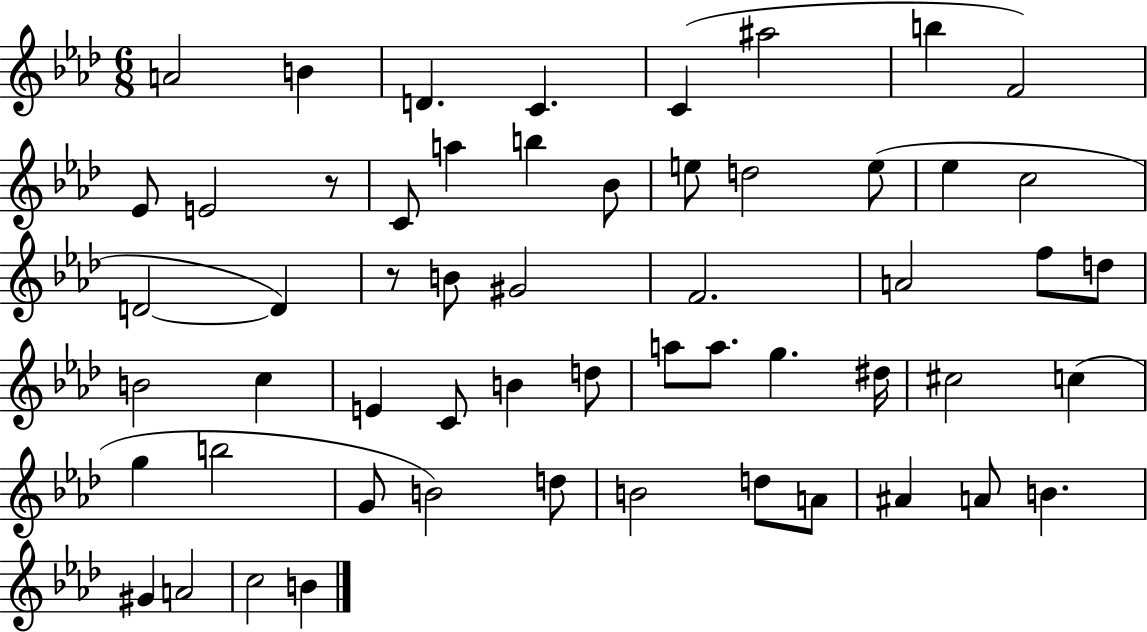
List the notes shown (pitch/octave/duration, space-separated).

A4/h B4/q D4/q. C4/q. C4/q A#5/h B5/q F4/h Eb4/e E4/h R/e C4/e A5/q B5/q Bb4/e E5/e D5/h E5/e Eb5/q C5/h D4/h D4/q R/e B4/e G#4/h F4/h. A4/h F5/e D5/e B4/h C5/q E4/q C4/e B4/q D5/e A5/e A5/e. G5/q. D#5/s C#5/h C5/q G5/q B5/h G4/e B4/h D5/e B4/h D5/e A4/e A#4/q A4/e B4/q. G#4/q A4/h C5/h B4/q